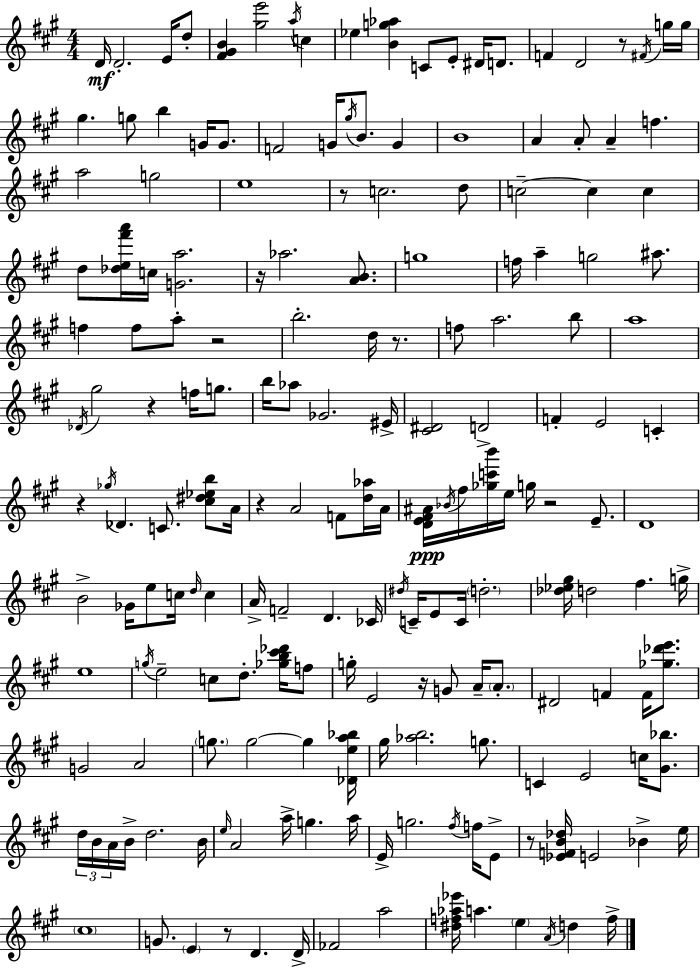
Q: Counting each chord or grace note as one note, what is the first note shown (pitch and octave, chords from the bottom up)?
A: D4